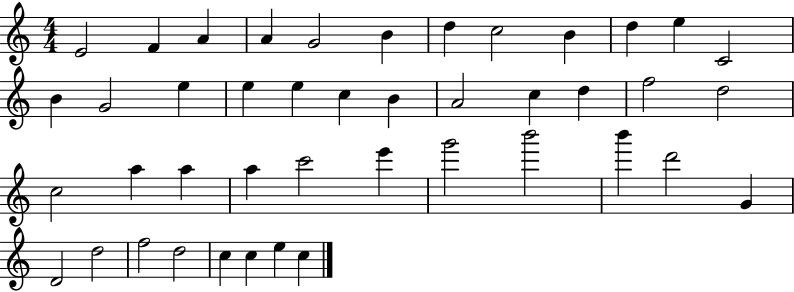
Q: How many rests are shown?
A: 0